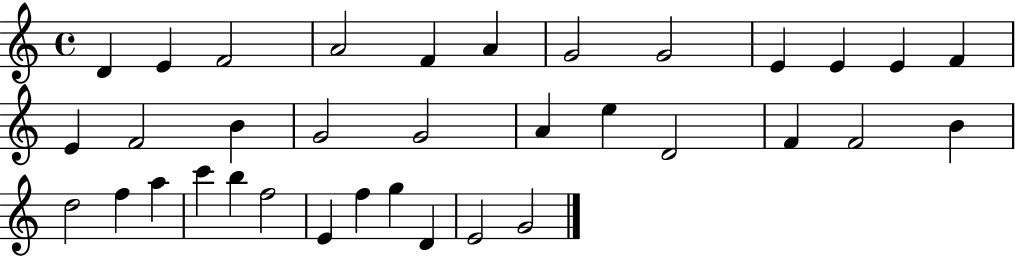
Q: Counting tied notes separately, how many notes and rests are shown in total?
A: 35